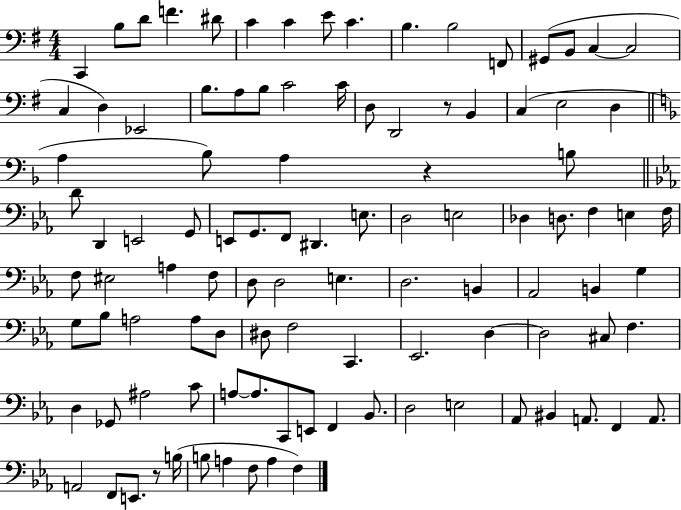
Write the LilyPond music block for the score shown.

{
  \clef bass
  \numericTimeSignature
  \time 4/4
  \key g \major
  c,4 b8 d'8 f'4. dis'8 | c'4 c'4 e'8 c'4. | b4. b2 f,8 | gis,8( b,8 c4~ c2 | \break c4 d4) ees,2 | b8. a8 b8 c'2 c'16 | d8 d,2 r8 b,4 | c4( e2 d4 | \break \bar "||" \break \key d \minor a4 bes8) a4 r4 b8 | \bar "||" \break \key c \minor d'8 d,4 e,2 g,8 | e,8 g,8. f,8 dis,4. e8. | d2 e2 | des4 d8. f4 e4 f16 | \break f8 eis2 a4 f8 | d8 d2 e4. | d2. b,4 | aes,2 b,4 g4 | \break g8 bes8 a2 a8 d8 | dis8 f2 c,4. | ees,2. d4~ | d2 cis8 f4. | \break d4 ges,8 ais2 c'8 | a8~ a8. c,8 e,8 f,4 bes,8. | d2 e2 | aes,8 bis,4 a,8. f,4 a,8. | \break a,2 f,8 e,8. r8 b16( | b8 a4 f8 a4 f4) | \bar "|."
}